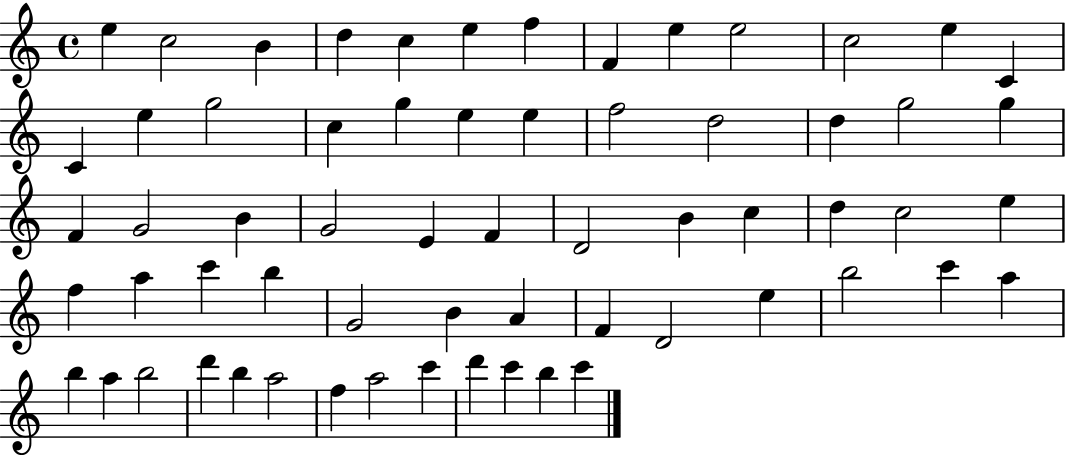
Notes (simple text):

E5/q C5/h B4/q D5/q C5/q E5/q F5/q F4/q E5/q E5/h C5/h E5/q C4/q C4/q E5/q G5/h C5/q G5/q E5/q E5/q F5/h D5/h D5/q G5/h G5/q F4/q G4/h B4/q G4/h E4/q F4/q D4/h B4/q C5/q D5/q C5/h E5/q F5/q A5/q C6/q B5/q G4/h B4/q A4/q F4/q D4/h E5/q B5/h C6/q A5/q B5/q A5/q B5/h D6/q B5/q A5/h F5/q A5/h C6/q D6/q C6/q B5/q C6/q